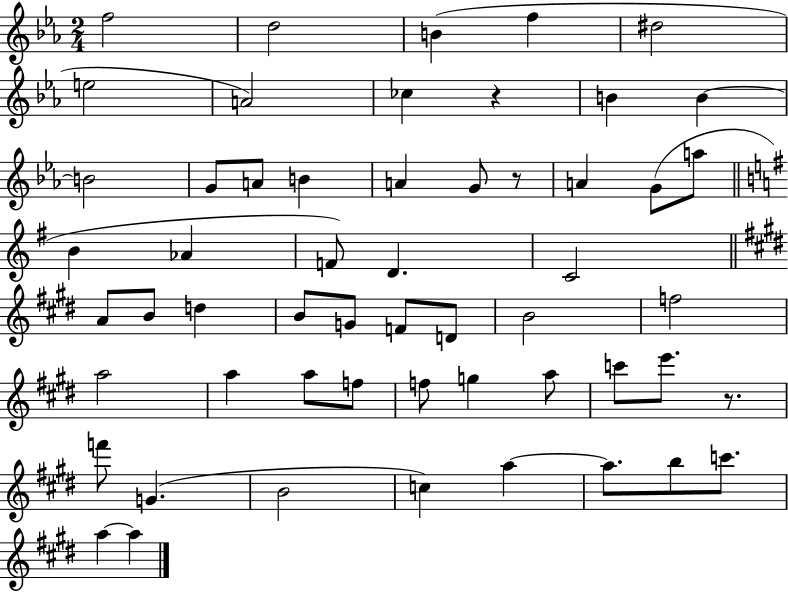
{
  \clef treble
  \numericTimeSignature
  \time 2/4
  \key ees \major
  f''2 | d''2 | b'4( f''4 | dis''2 | \break e''2 | a'2) | ces''4 r4 | b'4 b'4~ | \break b'2 | g'8 a'8 b'4 | a'4 g'8 r8 | a'4 g'8( a''8 | \break \bar "||" \break \key g \major b'4 aes'4 | f'8) d'4. | c'2 | \bar "||" \break \key e \major a'8 b'8 d''4 | b'8 g'8 f'8 d'8 | b'2 | f''2 | \break a''2 | a''4 a''8 f''8 | f''8 g''4 a''8 | c'''8 e'''8. r8. | \break f'''8 g'4.( | b'2 | c''4) a''4~ | a''8. b''8 c'''8. | \break a''4~ a''4 | \bar "|."
}